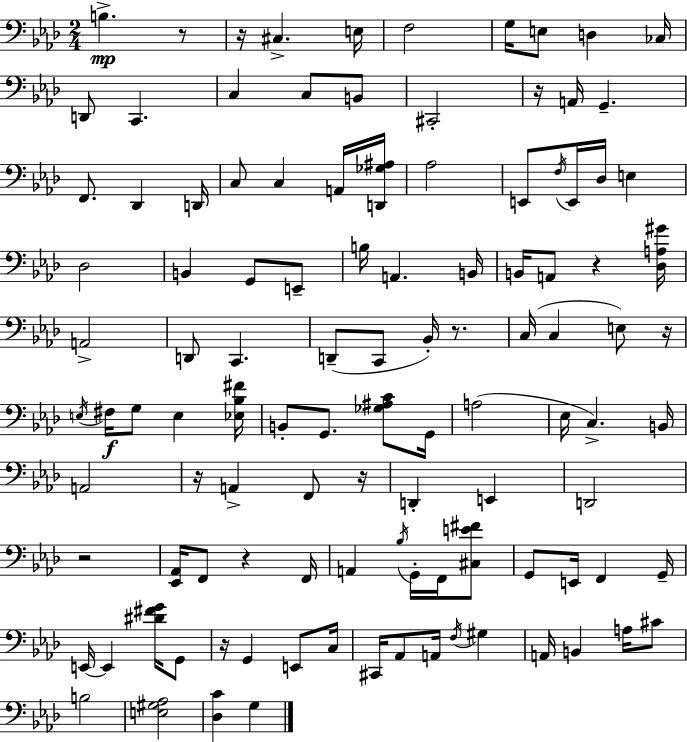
X:1
T:
M:2/4
L:1/8
K:Fm clef=bass
!mp!!accent!=B,3 z | z/2 !accent!^C,3 =E,/2 | F,4 | G,/2 =E, =D,2 _C,/2 |
=D,, C,,3 | C,2 C, =B,, | .^C,,4 | z/2 =A,,/2 !tenuto!G,,3 |
F,,3/2 D,,2 =D,,/2 | C, C,2 =A,,/2 [=D,,_G,^A,]/2 | A,4 | =E,, {/F,/2} =E,,/2 D,/2 =E,2 |
D,4 | =B,,2 G,, !tenuto!=E,, | =B,/2 =A,,3 =B,,/2 | =B,,/2 =A,, z2 [D,=A,^G]/2 |
!accent!=A,,4 | =D,, C,,3 | (!tenuto!=D,, C,, .B,,/2) z3/2 | (C,/2 C,2 =E,) z/2 |
{/=E,/2} !f!^F,/2 G, =E,2 [_E,B,^F]/2 | .=B,, G,,3/2 [_G,^A,C] =G,,/2 | (=A,4 | E,/2 !accent!C,3) =B,,/2 |
=A,,4 | z/2 !accent!=A,,2 F,, z/2 | .=D,,2 =E,,2 | =D,,4 |
z4 | [E,,A,,]/2 F,, z2 F,,/2 | =A,,2 {/B,/2} .G,,/2 F,,/2 [^C,=E^F] | G,, =E,,/2 F,,2 !tenuto!G,,/2 |
=E,,/2- =E,,2 [^D^FG]/2 G,, | z/2 G,,2 =E,, C,/2 | ^C,,/2 A,, =A,,/2 {/F,/2} ^G,2 | =A,,/2 =B,,2 =A,/2 ^C |
=B,4 | [=E,^G,A,]4 | [D,C]2 G,2 |]